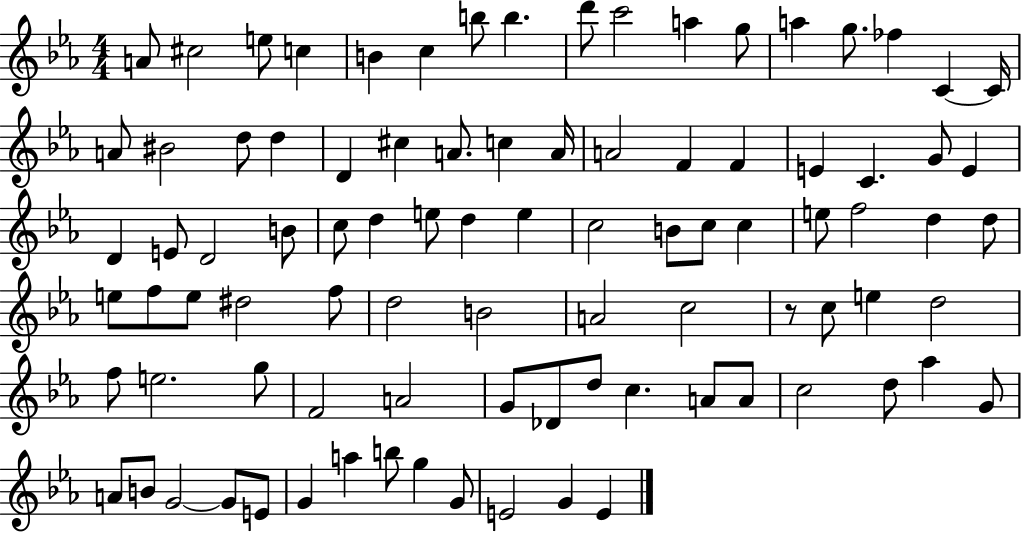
{
  \clef treble
  \numericTimeSignature
  \time 4/4
  \key ees \major
  a'8 cis''2 e''8 c''4 | b'4 c''4 b''8 b''4. | d'''8 c'''2 a''4 g''8 | a''4 g''8. fes''4 c'4~ c'16 | \break a'8 bis'2 d''8 d''4 | d'4 cis''4 a'8. c''4 a'16 | a'2 f'4 f'4 | e'4 c'4. g'8 e'4 | \break d'4 e'8 d'2 b'8 | c''8 d''4 e''8 d''4 e''4 | c''2 b'8 c''8 c''4 | e''8 f''2 d''4 d''8 | \break e''8 f''8 e''8 dis''2 f''8 | d''2 b'2 | a'2 c''2 | r8 c''8 e''4 d''2 | \break f''8 e''2. g''8 | f'2 a'2 | g'8 des'8 d''8 c''4. a'8 a'8 | c''2 d''8 aes''4 g'8 | \break a'8 b'8 g'2~ g'8 e'8 | g'4 a''4 b''8 g''4 g'8 | e'2 g'4 e'4 | \bar "|."
}